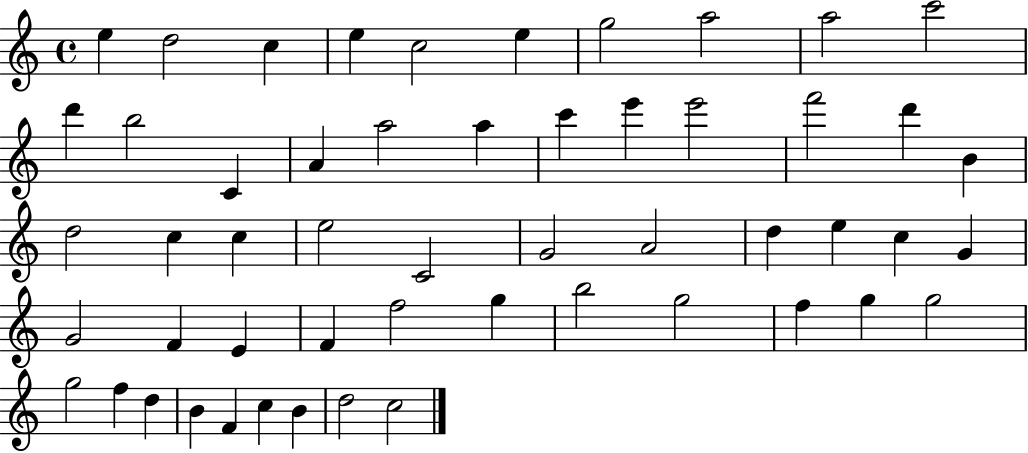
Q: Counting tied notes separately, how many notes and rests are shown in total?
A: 53